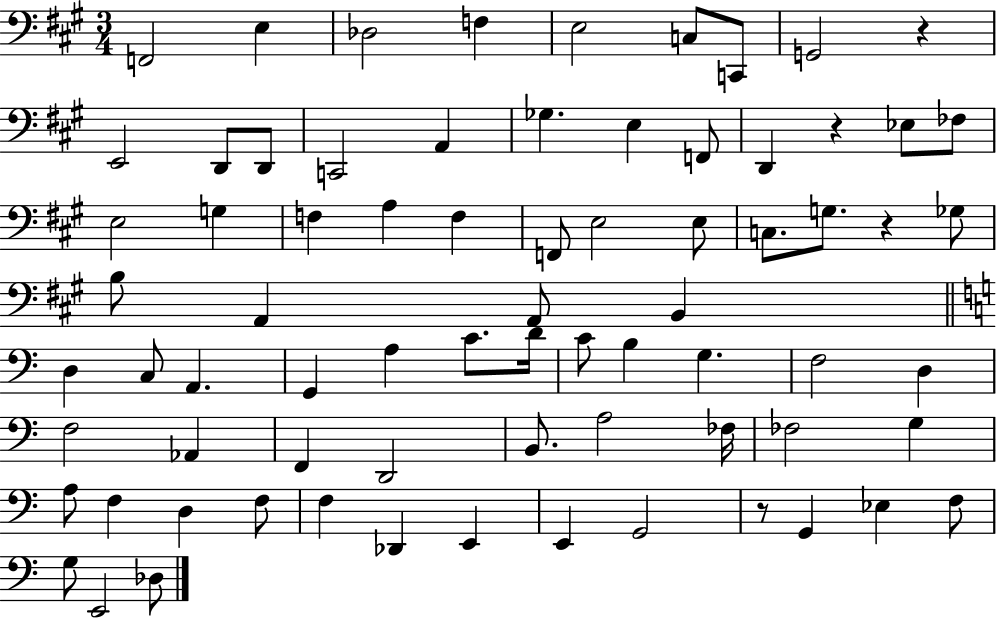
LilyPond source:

{
  \clef bass
  \numericTimeSignature
  \time 3/4
  \key a \major
  f,2 e4 | des2 f4 | e2 c8 c,8 | g,2 r4 | \break e,2 d,8 d,8 | c,2 a,4 | ges4. e4 f,8 | d,4 r4 ees8 fes8 | \break e2 g4 | f4 a4 f4 | f,8 e2 e8 | c8. g8. r4 ges8 | \break b8 a,4 a,8 b,4 | \bar "||" \break \key c \major d4 c8 a,4. | g,4 a4 c'8. d'16 | c'8 b4 g4. | f2 d4 | \break f2 aes,4 | f,4 d,2 | b,8. a2 fes16 | fes2 g4 | \break a8 f4 d4 f8 | f4 des,4 e,4 | e,4 g,2 | r8 g,4 ees4 f8 | \break g8 e,2 des8 | \bar "|."
}